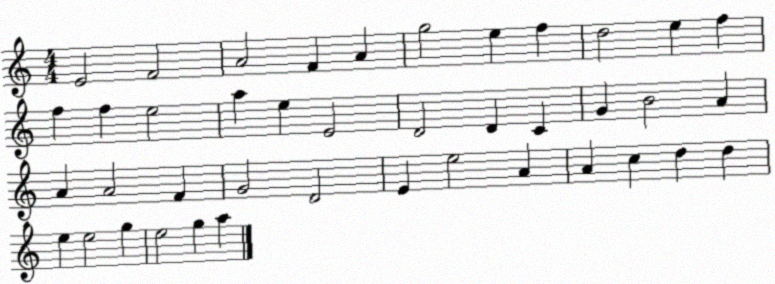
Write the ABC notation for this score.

X:1
T:
M:4/4
L:1/8
K:C
E4 F4 | A4 F2 A2 | g4 e2 f2 | d4 e2 f2 |
f2 f2 e4 | a2 e2 E4 | D4 D2 C2 | G2 B4 A2 |
A2 A4 F2 | G4 D4 | E2 e4 A2 | A2 c2 d2 d2 |
e2 e4 g2 | e4 g2 a2 |]